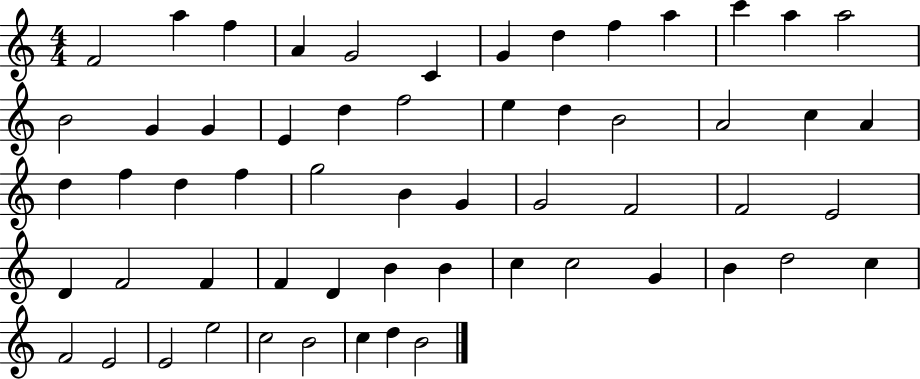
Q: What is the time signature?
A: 4/4